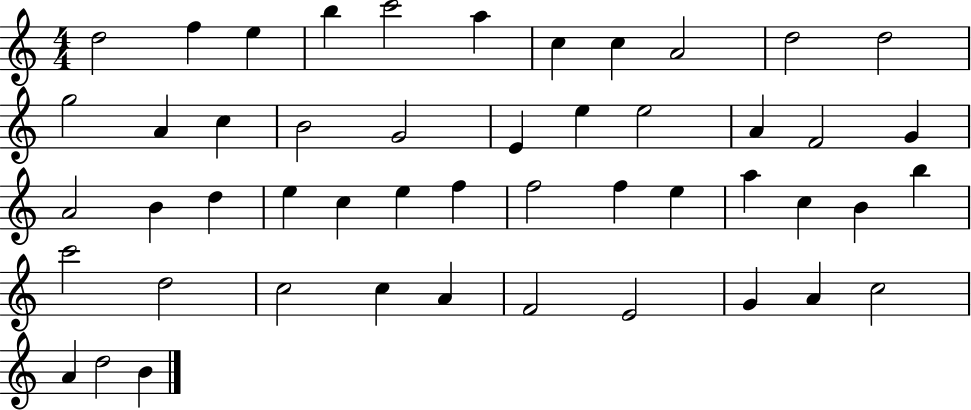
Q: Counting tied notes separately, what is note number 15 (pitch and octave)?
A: B4